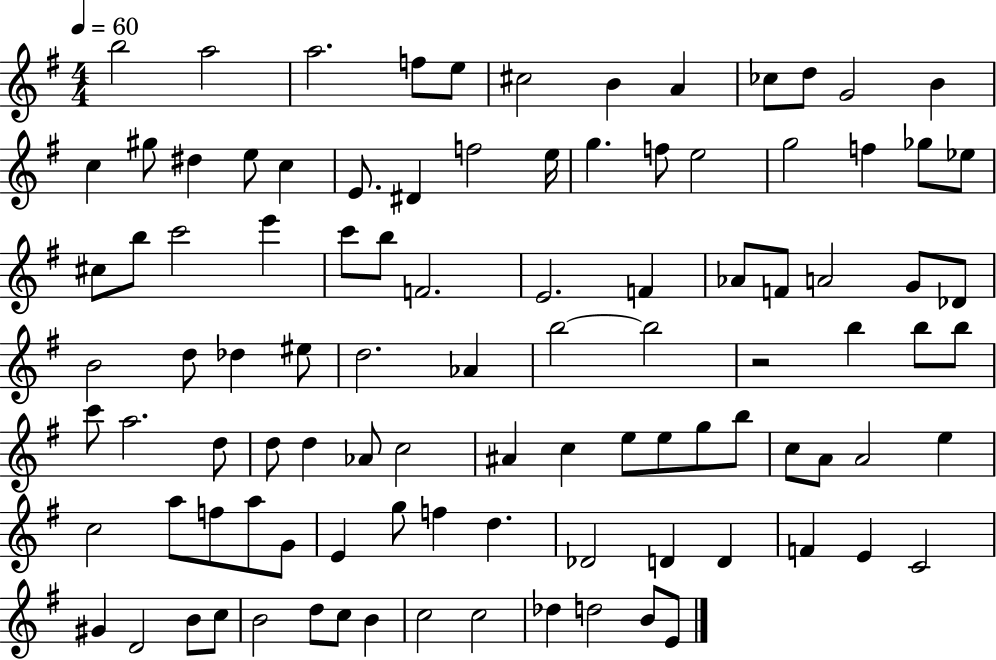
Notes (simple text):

B5/h A5/h A5/h. F5/e E5/e C#5/h B4/q A4/q Cb5/e D5/e G4/h B4/q C5/q G#5/e D#5/q E5/e C5/q E4/e. D#4/q F5/h E5/s G5/q. F5/e E5/h G5/h F5/q Gb5/e Eb5/e C#5/e B5/e C6/h E6/q C6/e B5/e F4/h. E4/h. F4/q Ab4/e F4/e A4/h G4/e Db4/e B4/h D5/e Db5/q E#5/e D5/h. Ab4/q B5/h B5/h R/h B5/q B5/e B5/e C6/e A5/h. D5/e D5/e D5/q Ab4/e C5/h A#4/q C5/q E5/e E5/e G5/e B5/e C5/e A4/e A4/h E5/q C5/h A5/e F5/e A5/e G4/e E4/q G5/e F5/q D5/q. Db4/h D4/q D4/q F4/q E4/q C4/h G#4/q D4/h B4/e C5/e B4/h D5/e C5/e B4/q C5/h C5/h Db5/q D5/h B4/e E4/e